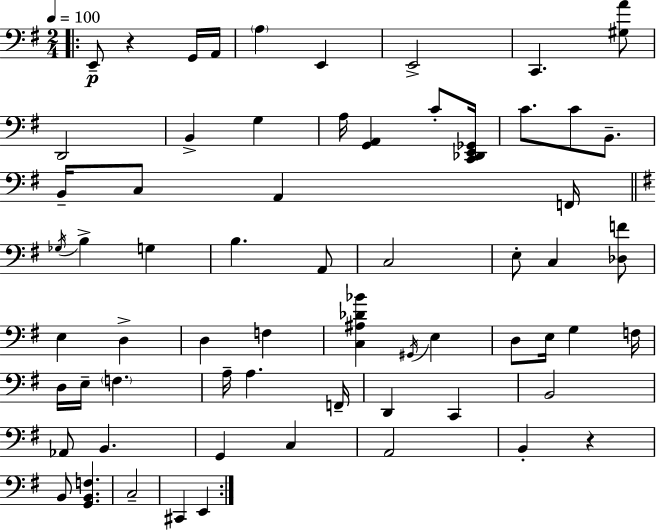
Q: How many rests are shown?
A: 2